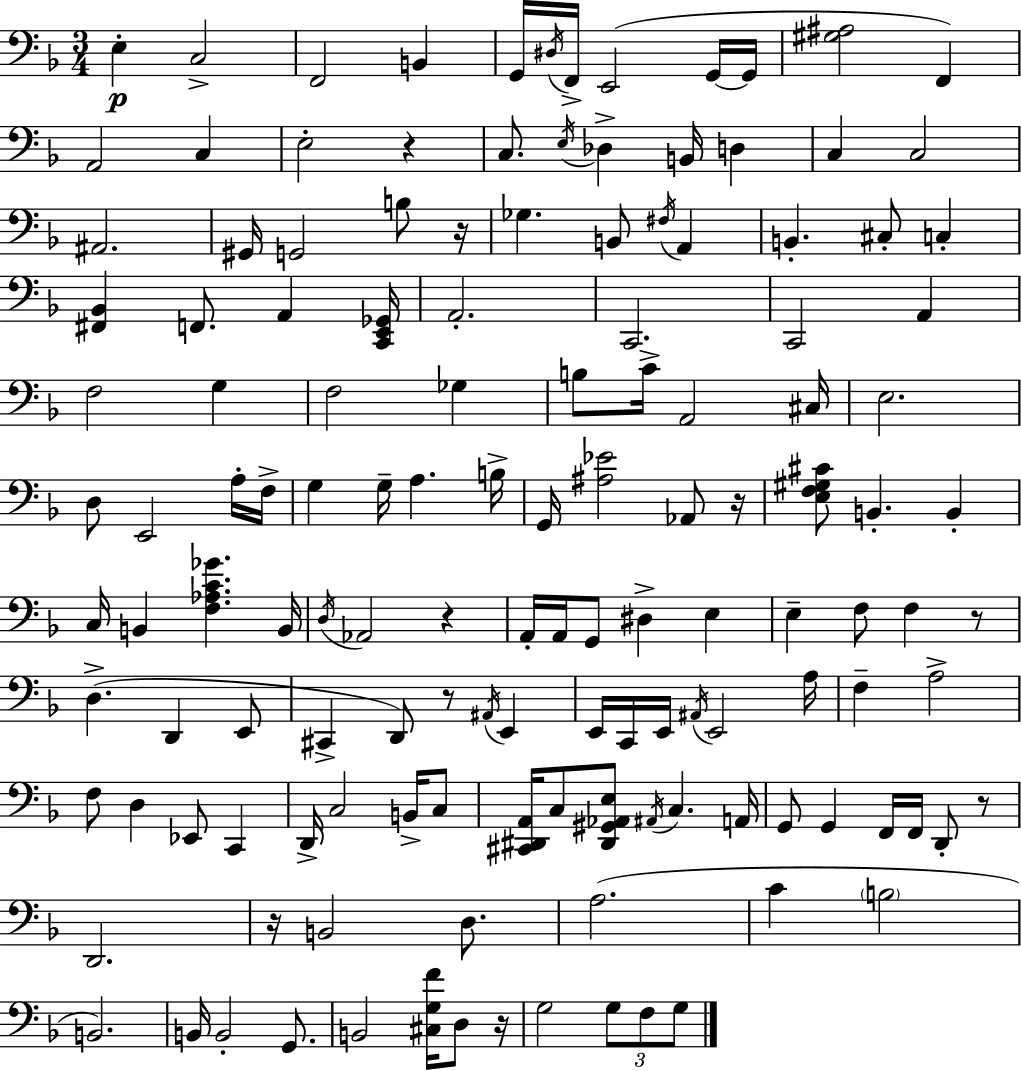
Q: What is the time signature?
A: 3/4